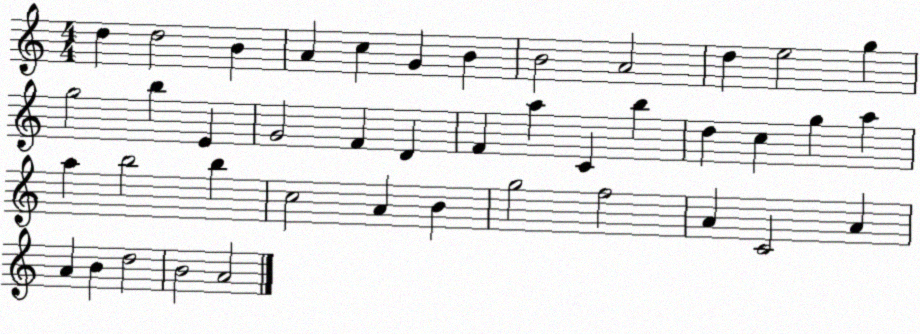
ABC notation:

X:1
T:
M:4/4
L:1/8
K:C
d2 d4 B2 | A2 c2 G2 B2 | B4 A4 | d2 e4 g2 |
g4 b2 E2 | G4 F2 D2 | F2 a2 C2 b2 | d2 c2 g2 a2 |
a2 b4 b2 | c4 A2 B2 | g4 f4 | A2 C4 A2 |
A2 B2 d4 | B4 A4 |]